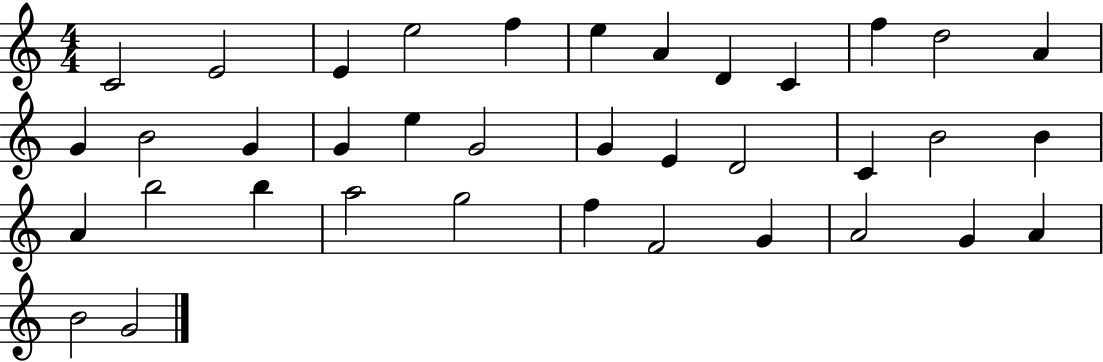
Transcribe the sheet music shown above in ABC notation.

X:1
T:
M:4/4
L:1/8
K:C
C4 E4 | E2 e4 f2 | e2 A2 D2 C2 | f2 d4 A2 |
G2 B4 G2 | G2 e2 G4 | G2 E2 D4 | C2 B4 B2 |
A2 b4 b2 | a4 g4 | f2 F4 G2 | A4 G2 A2 |
B4 G4 |]